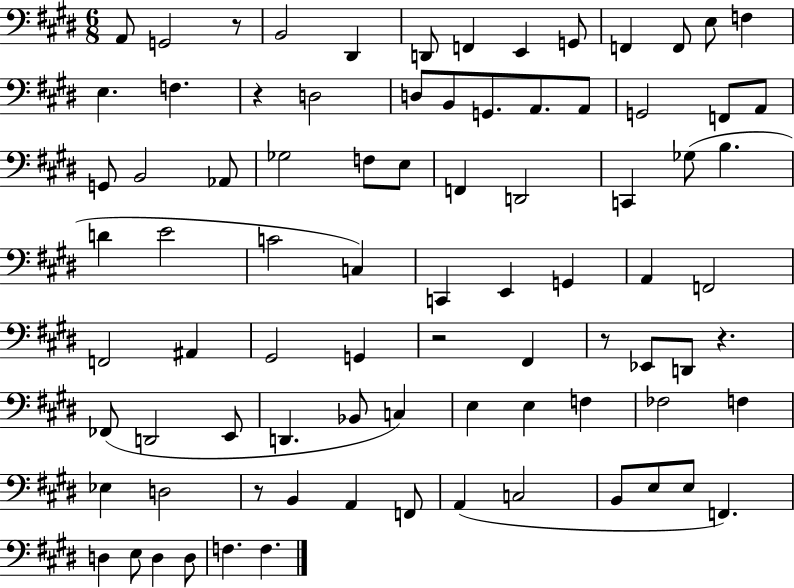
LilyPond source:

{
  \clef bass
  \numericTimeSignature
  \time 6/8
  \key e \major
  a,8 g,2 r8 | b,2 dis,4 | d,8 f,4 e,4 g,8 | f,4 f,8 e8 f4 | \break e4. f4. | r4 d2 | d8 b,8 g,8. a,8. a,8 | g,2 f,8 a,8 | \break g,8 b,2 aes,8 | ges2 f8 e8 | f,4 d,2 | c,4 ges8( b4. | \break d'4 e'2 | c'2 c4) | c,4 e,4 g,4 | a,4 f,2 | \break f,2 ais,4 | gis,2 g,4 | r2 fis,4 | r8 ees,8 d,8 r4. | \break fes,8( d,2 e,8 | d,4. bes,8 c4) | e4 e4 f4 | fes2 f4 | \break ees4 d2 | r8 b,4 a,4 f,8 | a,4( c2 | b,8 e8 e8 f,4.) | \break d4 e8 d4 d8 | f4. f4. | \bar "|."
}